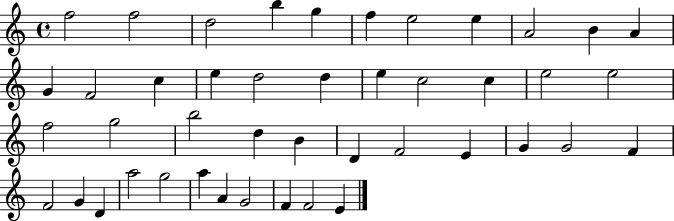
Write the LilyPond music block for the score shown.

{
  \clef treble
  \time 4/4
  \defaultTimeSignature
  \key c \major
  f''2 f''2 | d''2 b''4 g''4 | f''4 e''2 e''4 | a'2 b'4 a'4 | \break g'4 f'2 c''4 | e''4 d''2 d''4 | e''4 c''2 c''4 | e''2 e''2 | \break f''2 g''2 | b''2 d''4 b'4 | d'4 f'2 e'4 | g'4 g'2 f'4 | \break f'2 g'4 d'4 | a''2 g''2 | a''4 a'4 g'2 | f'4 f'2 e'4 | \break \bar "|."
}